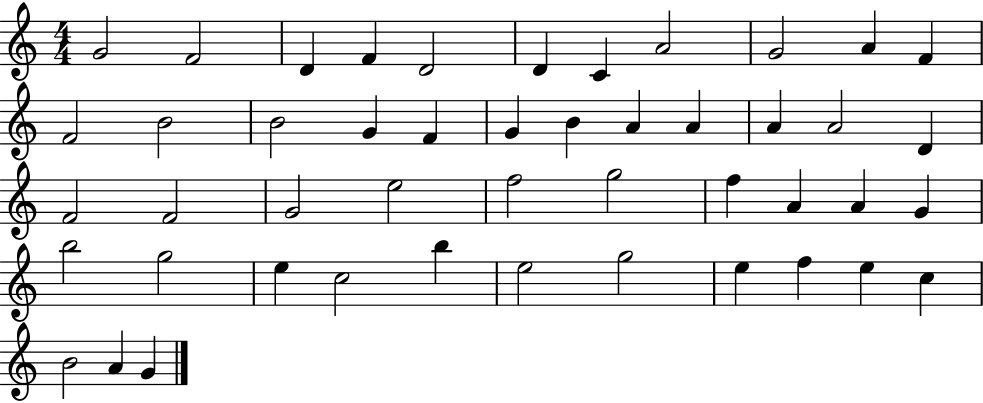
G4/h F4/h D4/q F4/q D4/h D4/q C4/q A4/h G4/h A4/q F4/q F4/h B4/h B4/h G4/q F4/q G4/q B4/q A4/q A4/q A4/q A4/h D4/q F4/h F4/h G4/h E5/h F5/h G5/h F5/q A4/q A4/q G4/q B5/h G5/h E5/q C5/h B5/q E5/h G5/h E5/q F5/q E5/q C5/q B4/h A4/q G4/q